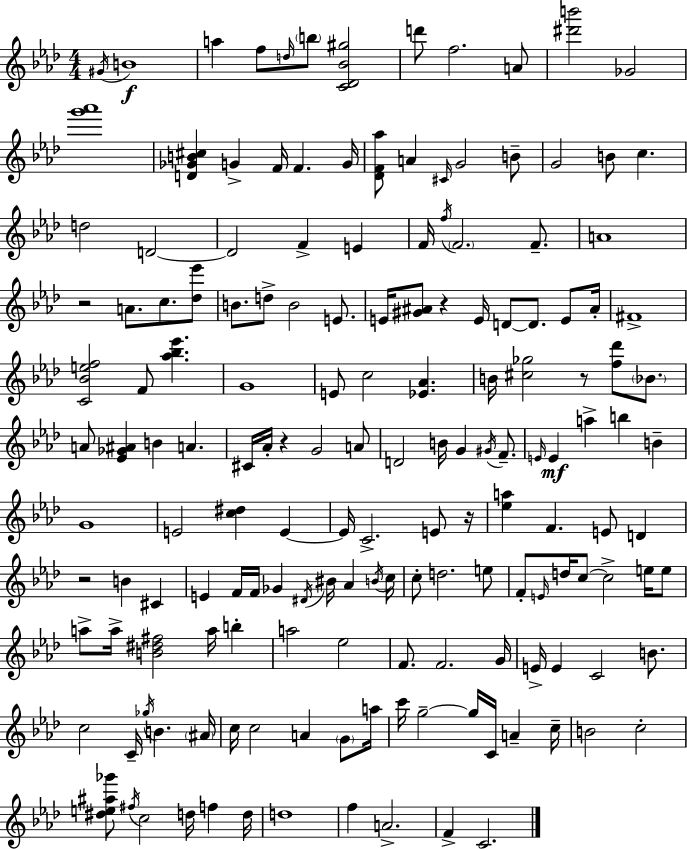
{G#4/s} B4/w A5/q F5/e {D5/s} B5/e [C4,Db4,Bb4,G#5]/h D6/e F5/h. A4/e [D#6,B6]/h Gb4/h [G6,Ab6]/w [D4,Gb4,B4,C#5]/q G4/q F4/s F4/q. G4/s [Db4,F4,Ab5]/e A4/q {C#4/s} G4/h B4/e G4/h B4/e C5/q. D5/h D4/h D4/h F4/q E4/q F4/s {F5/s} F4/h. F4/e. A4/w R/h A4/e. C5/e. [Db5,Eb6]/e B4/e. D5/e B4/h E4/e. E4/s [G#4,A#4]/e R/q E4/s D4/e D4/e. E4/e A#4/s F#4/w [C4,Bb4,E5,F5]/h F4/e [Ab5,Bb5,Eb6]/q. G4/w E4/e C5/h [Eb4,Ab4]/q. B4/s [C#5,Gb5]/h R/e [F5,Db6]/e Bb4/e. A4/e [Eb4,Gb4,A#4]/q B4/q A4/q. C#4/s Ab4/s R/q G4/h A4/e D4/h B4/s G4/q {G#4/s} F4/e. {E4/s} E4/q A5/q B5/q B4/q G4/w E4/h [C5,D#5]/q E4/q E4/s C4/h. E4/e R/s [Eb5,A5]/q F4/q. E4/e D4/q R/h B4/q C#4/q E4/q F4/s F4/s Gb4/q {D#4/s} B#4/s Ab4/q {B4/s} C5/s C5/e D5/h. E5/e F4/e {E4/s} D5/s C5/e C5/h E5/s E5/e A5/e A5/s [B4,D#5,F#5]/h A5/s B5/q A5/h Eb5/h F4/e. F4/h. G4/s E4/s E4/q C4/h B4/e. C5/h C4/s {Gb5/s} B4/q. A#4/s C5/s C5/h A4/q G4/e A5/s C6/s G5/h G5/s C4/s A4/q C5/s B4/h C5/h [D#5,E5,A#5,Gb6]/e {F#5/s} C5/h D5/s F5/q D5/s D5/w F5/q A4/h. F4/q C4/h.